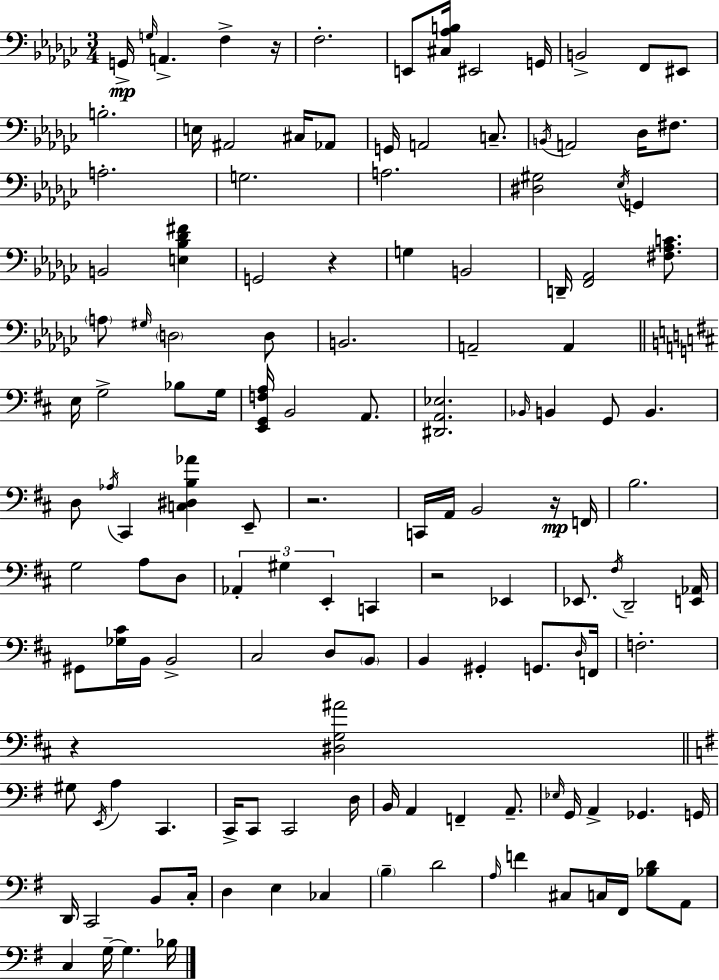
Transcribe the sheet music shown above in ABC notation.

X:1
T:
M:3/4
L:1/8
K:Ebm clef=bass
!mp!!accent!=G,,/2 {=G,/2} !accent!=A,,3 !accent!F,2 z/2 | .F,6 | =E,, [^C,A,=B,]/2 ^E,,4 =G,,/2 | !accent!=B,,4 F,, ^E,, |
.=B,6 | =E,/2 ^A,,4 ^C,/2 _A,, | =G,,/2 =A,,4 !tenuto!=C,3/2 | {/=B,,/2} =A,,4 D,/2 ^F,3/2 |
.=A,6 | =G,6 | =A,6 | [^D,^G,]4 {/E,/2} =G,,2 |
=B,,4 [=E,_B,D^F]2 | =G,,4 z2 | =G,2 =B,,4 | !tenuto!=D,,/2 [F,,A,,]4 [^F,A,=C]3/2 |
=A, {^G,/2} =D,4 =D, | =B,,6 | !tenuto!=A,,4 =A,,2 ||
K:Bm clef=bass
E,/2 !accent!G,4 _B, G,/2 | [E,,G,,=F,A,]/2 B,,4 A,,3/2 | [^D,,A,,_E,]6 | {_B,,/2} =B,,2 G,, =B,,3 |
D, {/_A,/2} C,,2 [=C,^D,B,_A]2 !tenuto!E,, | z6 | =C,,/2 A,,/2 B,,4 !mp!z/2 =F,,/2 | B,6 |
G,4 A, D, | (3._A,,2 ^G,2 .E,,2 =C,,2 | z4 _E,,2 | _E,,3/2 {/F,/2} !tenuto!D,,4 [=E,,_A,,]/2 |
^G,, [_G,C]/2 B,,/2 !accent!B,,4 | C,4 D, B,, | B,,2 .^G,,2 =G,,3/2 {D,/2} =F,,/2 | .=F,6 |
z2 [^D,G,^A]4 ||
K:G clef=bass
^G, {/E,,/2} A,2 C,,3 | !accent!C,,/2 C,, C,,4 D,/2 | B,,/2 A,,2 !tenuto!=F,,2 !tenuto!A,,3/2 | {_E,/2} G,,/2 !accent!A,,2 _G,,3 =G,,/2 |
D,,/2 C,,4 B,, .C,/2 | D,2 E,2 _C,2 | !tenuto!B,2 D4 | {A,/2} =F2 ^C, =C,/2 ^F,,/2 [_B,D] A,, |
C,2 !tenuto!G,/2- G,3 _B,/2 |]